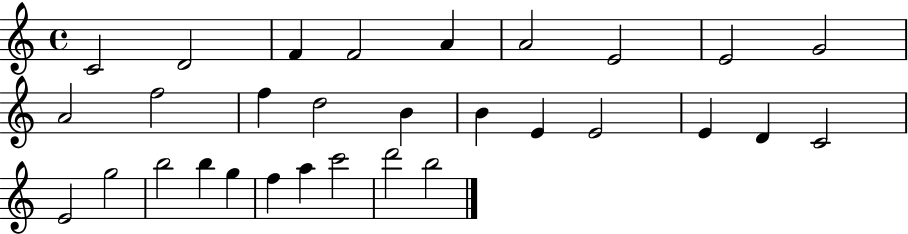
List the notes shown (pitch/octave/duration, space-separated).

C4/h D4/h F4/q F4/h A4/q A4/h E4/h E4/h G4/h A4/h F5/h F5/q D5/h B4/q B4/q E4/q E4/h E4/q D4/q C4/h E4/h G5/h B5/h B5/q G5/q F5/q A5/q C6/h D6/h B5/h